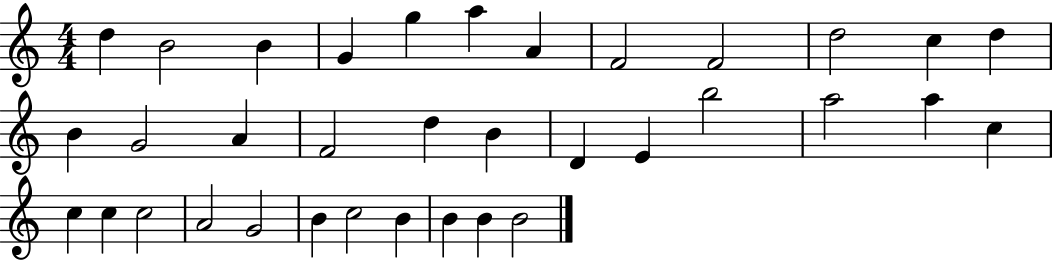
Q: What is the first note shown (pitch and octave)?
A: D5